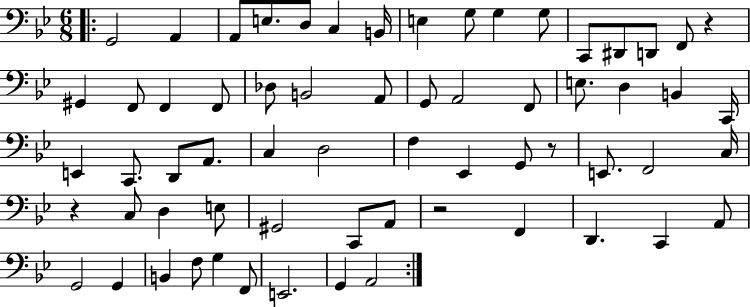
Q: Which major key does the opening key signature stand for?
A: Bb major